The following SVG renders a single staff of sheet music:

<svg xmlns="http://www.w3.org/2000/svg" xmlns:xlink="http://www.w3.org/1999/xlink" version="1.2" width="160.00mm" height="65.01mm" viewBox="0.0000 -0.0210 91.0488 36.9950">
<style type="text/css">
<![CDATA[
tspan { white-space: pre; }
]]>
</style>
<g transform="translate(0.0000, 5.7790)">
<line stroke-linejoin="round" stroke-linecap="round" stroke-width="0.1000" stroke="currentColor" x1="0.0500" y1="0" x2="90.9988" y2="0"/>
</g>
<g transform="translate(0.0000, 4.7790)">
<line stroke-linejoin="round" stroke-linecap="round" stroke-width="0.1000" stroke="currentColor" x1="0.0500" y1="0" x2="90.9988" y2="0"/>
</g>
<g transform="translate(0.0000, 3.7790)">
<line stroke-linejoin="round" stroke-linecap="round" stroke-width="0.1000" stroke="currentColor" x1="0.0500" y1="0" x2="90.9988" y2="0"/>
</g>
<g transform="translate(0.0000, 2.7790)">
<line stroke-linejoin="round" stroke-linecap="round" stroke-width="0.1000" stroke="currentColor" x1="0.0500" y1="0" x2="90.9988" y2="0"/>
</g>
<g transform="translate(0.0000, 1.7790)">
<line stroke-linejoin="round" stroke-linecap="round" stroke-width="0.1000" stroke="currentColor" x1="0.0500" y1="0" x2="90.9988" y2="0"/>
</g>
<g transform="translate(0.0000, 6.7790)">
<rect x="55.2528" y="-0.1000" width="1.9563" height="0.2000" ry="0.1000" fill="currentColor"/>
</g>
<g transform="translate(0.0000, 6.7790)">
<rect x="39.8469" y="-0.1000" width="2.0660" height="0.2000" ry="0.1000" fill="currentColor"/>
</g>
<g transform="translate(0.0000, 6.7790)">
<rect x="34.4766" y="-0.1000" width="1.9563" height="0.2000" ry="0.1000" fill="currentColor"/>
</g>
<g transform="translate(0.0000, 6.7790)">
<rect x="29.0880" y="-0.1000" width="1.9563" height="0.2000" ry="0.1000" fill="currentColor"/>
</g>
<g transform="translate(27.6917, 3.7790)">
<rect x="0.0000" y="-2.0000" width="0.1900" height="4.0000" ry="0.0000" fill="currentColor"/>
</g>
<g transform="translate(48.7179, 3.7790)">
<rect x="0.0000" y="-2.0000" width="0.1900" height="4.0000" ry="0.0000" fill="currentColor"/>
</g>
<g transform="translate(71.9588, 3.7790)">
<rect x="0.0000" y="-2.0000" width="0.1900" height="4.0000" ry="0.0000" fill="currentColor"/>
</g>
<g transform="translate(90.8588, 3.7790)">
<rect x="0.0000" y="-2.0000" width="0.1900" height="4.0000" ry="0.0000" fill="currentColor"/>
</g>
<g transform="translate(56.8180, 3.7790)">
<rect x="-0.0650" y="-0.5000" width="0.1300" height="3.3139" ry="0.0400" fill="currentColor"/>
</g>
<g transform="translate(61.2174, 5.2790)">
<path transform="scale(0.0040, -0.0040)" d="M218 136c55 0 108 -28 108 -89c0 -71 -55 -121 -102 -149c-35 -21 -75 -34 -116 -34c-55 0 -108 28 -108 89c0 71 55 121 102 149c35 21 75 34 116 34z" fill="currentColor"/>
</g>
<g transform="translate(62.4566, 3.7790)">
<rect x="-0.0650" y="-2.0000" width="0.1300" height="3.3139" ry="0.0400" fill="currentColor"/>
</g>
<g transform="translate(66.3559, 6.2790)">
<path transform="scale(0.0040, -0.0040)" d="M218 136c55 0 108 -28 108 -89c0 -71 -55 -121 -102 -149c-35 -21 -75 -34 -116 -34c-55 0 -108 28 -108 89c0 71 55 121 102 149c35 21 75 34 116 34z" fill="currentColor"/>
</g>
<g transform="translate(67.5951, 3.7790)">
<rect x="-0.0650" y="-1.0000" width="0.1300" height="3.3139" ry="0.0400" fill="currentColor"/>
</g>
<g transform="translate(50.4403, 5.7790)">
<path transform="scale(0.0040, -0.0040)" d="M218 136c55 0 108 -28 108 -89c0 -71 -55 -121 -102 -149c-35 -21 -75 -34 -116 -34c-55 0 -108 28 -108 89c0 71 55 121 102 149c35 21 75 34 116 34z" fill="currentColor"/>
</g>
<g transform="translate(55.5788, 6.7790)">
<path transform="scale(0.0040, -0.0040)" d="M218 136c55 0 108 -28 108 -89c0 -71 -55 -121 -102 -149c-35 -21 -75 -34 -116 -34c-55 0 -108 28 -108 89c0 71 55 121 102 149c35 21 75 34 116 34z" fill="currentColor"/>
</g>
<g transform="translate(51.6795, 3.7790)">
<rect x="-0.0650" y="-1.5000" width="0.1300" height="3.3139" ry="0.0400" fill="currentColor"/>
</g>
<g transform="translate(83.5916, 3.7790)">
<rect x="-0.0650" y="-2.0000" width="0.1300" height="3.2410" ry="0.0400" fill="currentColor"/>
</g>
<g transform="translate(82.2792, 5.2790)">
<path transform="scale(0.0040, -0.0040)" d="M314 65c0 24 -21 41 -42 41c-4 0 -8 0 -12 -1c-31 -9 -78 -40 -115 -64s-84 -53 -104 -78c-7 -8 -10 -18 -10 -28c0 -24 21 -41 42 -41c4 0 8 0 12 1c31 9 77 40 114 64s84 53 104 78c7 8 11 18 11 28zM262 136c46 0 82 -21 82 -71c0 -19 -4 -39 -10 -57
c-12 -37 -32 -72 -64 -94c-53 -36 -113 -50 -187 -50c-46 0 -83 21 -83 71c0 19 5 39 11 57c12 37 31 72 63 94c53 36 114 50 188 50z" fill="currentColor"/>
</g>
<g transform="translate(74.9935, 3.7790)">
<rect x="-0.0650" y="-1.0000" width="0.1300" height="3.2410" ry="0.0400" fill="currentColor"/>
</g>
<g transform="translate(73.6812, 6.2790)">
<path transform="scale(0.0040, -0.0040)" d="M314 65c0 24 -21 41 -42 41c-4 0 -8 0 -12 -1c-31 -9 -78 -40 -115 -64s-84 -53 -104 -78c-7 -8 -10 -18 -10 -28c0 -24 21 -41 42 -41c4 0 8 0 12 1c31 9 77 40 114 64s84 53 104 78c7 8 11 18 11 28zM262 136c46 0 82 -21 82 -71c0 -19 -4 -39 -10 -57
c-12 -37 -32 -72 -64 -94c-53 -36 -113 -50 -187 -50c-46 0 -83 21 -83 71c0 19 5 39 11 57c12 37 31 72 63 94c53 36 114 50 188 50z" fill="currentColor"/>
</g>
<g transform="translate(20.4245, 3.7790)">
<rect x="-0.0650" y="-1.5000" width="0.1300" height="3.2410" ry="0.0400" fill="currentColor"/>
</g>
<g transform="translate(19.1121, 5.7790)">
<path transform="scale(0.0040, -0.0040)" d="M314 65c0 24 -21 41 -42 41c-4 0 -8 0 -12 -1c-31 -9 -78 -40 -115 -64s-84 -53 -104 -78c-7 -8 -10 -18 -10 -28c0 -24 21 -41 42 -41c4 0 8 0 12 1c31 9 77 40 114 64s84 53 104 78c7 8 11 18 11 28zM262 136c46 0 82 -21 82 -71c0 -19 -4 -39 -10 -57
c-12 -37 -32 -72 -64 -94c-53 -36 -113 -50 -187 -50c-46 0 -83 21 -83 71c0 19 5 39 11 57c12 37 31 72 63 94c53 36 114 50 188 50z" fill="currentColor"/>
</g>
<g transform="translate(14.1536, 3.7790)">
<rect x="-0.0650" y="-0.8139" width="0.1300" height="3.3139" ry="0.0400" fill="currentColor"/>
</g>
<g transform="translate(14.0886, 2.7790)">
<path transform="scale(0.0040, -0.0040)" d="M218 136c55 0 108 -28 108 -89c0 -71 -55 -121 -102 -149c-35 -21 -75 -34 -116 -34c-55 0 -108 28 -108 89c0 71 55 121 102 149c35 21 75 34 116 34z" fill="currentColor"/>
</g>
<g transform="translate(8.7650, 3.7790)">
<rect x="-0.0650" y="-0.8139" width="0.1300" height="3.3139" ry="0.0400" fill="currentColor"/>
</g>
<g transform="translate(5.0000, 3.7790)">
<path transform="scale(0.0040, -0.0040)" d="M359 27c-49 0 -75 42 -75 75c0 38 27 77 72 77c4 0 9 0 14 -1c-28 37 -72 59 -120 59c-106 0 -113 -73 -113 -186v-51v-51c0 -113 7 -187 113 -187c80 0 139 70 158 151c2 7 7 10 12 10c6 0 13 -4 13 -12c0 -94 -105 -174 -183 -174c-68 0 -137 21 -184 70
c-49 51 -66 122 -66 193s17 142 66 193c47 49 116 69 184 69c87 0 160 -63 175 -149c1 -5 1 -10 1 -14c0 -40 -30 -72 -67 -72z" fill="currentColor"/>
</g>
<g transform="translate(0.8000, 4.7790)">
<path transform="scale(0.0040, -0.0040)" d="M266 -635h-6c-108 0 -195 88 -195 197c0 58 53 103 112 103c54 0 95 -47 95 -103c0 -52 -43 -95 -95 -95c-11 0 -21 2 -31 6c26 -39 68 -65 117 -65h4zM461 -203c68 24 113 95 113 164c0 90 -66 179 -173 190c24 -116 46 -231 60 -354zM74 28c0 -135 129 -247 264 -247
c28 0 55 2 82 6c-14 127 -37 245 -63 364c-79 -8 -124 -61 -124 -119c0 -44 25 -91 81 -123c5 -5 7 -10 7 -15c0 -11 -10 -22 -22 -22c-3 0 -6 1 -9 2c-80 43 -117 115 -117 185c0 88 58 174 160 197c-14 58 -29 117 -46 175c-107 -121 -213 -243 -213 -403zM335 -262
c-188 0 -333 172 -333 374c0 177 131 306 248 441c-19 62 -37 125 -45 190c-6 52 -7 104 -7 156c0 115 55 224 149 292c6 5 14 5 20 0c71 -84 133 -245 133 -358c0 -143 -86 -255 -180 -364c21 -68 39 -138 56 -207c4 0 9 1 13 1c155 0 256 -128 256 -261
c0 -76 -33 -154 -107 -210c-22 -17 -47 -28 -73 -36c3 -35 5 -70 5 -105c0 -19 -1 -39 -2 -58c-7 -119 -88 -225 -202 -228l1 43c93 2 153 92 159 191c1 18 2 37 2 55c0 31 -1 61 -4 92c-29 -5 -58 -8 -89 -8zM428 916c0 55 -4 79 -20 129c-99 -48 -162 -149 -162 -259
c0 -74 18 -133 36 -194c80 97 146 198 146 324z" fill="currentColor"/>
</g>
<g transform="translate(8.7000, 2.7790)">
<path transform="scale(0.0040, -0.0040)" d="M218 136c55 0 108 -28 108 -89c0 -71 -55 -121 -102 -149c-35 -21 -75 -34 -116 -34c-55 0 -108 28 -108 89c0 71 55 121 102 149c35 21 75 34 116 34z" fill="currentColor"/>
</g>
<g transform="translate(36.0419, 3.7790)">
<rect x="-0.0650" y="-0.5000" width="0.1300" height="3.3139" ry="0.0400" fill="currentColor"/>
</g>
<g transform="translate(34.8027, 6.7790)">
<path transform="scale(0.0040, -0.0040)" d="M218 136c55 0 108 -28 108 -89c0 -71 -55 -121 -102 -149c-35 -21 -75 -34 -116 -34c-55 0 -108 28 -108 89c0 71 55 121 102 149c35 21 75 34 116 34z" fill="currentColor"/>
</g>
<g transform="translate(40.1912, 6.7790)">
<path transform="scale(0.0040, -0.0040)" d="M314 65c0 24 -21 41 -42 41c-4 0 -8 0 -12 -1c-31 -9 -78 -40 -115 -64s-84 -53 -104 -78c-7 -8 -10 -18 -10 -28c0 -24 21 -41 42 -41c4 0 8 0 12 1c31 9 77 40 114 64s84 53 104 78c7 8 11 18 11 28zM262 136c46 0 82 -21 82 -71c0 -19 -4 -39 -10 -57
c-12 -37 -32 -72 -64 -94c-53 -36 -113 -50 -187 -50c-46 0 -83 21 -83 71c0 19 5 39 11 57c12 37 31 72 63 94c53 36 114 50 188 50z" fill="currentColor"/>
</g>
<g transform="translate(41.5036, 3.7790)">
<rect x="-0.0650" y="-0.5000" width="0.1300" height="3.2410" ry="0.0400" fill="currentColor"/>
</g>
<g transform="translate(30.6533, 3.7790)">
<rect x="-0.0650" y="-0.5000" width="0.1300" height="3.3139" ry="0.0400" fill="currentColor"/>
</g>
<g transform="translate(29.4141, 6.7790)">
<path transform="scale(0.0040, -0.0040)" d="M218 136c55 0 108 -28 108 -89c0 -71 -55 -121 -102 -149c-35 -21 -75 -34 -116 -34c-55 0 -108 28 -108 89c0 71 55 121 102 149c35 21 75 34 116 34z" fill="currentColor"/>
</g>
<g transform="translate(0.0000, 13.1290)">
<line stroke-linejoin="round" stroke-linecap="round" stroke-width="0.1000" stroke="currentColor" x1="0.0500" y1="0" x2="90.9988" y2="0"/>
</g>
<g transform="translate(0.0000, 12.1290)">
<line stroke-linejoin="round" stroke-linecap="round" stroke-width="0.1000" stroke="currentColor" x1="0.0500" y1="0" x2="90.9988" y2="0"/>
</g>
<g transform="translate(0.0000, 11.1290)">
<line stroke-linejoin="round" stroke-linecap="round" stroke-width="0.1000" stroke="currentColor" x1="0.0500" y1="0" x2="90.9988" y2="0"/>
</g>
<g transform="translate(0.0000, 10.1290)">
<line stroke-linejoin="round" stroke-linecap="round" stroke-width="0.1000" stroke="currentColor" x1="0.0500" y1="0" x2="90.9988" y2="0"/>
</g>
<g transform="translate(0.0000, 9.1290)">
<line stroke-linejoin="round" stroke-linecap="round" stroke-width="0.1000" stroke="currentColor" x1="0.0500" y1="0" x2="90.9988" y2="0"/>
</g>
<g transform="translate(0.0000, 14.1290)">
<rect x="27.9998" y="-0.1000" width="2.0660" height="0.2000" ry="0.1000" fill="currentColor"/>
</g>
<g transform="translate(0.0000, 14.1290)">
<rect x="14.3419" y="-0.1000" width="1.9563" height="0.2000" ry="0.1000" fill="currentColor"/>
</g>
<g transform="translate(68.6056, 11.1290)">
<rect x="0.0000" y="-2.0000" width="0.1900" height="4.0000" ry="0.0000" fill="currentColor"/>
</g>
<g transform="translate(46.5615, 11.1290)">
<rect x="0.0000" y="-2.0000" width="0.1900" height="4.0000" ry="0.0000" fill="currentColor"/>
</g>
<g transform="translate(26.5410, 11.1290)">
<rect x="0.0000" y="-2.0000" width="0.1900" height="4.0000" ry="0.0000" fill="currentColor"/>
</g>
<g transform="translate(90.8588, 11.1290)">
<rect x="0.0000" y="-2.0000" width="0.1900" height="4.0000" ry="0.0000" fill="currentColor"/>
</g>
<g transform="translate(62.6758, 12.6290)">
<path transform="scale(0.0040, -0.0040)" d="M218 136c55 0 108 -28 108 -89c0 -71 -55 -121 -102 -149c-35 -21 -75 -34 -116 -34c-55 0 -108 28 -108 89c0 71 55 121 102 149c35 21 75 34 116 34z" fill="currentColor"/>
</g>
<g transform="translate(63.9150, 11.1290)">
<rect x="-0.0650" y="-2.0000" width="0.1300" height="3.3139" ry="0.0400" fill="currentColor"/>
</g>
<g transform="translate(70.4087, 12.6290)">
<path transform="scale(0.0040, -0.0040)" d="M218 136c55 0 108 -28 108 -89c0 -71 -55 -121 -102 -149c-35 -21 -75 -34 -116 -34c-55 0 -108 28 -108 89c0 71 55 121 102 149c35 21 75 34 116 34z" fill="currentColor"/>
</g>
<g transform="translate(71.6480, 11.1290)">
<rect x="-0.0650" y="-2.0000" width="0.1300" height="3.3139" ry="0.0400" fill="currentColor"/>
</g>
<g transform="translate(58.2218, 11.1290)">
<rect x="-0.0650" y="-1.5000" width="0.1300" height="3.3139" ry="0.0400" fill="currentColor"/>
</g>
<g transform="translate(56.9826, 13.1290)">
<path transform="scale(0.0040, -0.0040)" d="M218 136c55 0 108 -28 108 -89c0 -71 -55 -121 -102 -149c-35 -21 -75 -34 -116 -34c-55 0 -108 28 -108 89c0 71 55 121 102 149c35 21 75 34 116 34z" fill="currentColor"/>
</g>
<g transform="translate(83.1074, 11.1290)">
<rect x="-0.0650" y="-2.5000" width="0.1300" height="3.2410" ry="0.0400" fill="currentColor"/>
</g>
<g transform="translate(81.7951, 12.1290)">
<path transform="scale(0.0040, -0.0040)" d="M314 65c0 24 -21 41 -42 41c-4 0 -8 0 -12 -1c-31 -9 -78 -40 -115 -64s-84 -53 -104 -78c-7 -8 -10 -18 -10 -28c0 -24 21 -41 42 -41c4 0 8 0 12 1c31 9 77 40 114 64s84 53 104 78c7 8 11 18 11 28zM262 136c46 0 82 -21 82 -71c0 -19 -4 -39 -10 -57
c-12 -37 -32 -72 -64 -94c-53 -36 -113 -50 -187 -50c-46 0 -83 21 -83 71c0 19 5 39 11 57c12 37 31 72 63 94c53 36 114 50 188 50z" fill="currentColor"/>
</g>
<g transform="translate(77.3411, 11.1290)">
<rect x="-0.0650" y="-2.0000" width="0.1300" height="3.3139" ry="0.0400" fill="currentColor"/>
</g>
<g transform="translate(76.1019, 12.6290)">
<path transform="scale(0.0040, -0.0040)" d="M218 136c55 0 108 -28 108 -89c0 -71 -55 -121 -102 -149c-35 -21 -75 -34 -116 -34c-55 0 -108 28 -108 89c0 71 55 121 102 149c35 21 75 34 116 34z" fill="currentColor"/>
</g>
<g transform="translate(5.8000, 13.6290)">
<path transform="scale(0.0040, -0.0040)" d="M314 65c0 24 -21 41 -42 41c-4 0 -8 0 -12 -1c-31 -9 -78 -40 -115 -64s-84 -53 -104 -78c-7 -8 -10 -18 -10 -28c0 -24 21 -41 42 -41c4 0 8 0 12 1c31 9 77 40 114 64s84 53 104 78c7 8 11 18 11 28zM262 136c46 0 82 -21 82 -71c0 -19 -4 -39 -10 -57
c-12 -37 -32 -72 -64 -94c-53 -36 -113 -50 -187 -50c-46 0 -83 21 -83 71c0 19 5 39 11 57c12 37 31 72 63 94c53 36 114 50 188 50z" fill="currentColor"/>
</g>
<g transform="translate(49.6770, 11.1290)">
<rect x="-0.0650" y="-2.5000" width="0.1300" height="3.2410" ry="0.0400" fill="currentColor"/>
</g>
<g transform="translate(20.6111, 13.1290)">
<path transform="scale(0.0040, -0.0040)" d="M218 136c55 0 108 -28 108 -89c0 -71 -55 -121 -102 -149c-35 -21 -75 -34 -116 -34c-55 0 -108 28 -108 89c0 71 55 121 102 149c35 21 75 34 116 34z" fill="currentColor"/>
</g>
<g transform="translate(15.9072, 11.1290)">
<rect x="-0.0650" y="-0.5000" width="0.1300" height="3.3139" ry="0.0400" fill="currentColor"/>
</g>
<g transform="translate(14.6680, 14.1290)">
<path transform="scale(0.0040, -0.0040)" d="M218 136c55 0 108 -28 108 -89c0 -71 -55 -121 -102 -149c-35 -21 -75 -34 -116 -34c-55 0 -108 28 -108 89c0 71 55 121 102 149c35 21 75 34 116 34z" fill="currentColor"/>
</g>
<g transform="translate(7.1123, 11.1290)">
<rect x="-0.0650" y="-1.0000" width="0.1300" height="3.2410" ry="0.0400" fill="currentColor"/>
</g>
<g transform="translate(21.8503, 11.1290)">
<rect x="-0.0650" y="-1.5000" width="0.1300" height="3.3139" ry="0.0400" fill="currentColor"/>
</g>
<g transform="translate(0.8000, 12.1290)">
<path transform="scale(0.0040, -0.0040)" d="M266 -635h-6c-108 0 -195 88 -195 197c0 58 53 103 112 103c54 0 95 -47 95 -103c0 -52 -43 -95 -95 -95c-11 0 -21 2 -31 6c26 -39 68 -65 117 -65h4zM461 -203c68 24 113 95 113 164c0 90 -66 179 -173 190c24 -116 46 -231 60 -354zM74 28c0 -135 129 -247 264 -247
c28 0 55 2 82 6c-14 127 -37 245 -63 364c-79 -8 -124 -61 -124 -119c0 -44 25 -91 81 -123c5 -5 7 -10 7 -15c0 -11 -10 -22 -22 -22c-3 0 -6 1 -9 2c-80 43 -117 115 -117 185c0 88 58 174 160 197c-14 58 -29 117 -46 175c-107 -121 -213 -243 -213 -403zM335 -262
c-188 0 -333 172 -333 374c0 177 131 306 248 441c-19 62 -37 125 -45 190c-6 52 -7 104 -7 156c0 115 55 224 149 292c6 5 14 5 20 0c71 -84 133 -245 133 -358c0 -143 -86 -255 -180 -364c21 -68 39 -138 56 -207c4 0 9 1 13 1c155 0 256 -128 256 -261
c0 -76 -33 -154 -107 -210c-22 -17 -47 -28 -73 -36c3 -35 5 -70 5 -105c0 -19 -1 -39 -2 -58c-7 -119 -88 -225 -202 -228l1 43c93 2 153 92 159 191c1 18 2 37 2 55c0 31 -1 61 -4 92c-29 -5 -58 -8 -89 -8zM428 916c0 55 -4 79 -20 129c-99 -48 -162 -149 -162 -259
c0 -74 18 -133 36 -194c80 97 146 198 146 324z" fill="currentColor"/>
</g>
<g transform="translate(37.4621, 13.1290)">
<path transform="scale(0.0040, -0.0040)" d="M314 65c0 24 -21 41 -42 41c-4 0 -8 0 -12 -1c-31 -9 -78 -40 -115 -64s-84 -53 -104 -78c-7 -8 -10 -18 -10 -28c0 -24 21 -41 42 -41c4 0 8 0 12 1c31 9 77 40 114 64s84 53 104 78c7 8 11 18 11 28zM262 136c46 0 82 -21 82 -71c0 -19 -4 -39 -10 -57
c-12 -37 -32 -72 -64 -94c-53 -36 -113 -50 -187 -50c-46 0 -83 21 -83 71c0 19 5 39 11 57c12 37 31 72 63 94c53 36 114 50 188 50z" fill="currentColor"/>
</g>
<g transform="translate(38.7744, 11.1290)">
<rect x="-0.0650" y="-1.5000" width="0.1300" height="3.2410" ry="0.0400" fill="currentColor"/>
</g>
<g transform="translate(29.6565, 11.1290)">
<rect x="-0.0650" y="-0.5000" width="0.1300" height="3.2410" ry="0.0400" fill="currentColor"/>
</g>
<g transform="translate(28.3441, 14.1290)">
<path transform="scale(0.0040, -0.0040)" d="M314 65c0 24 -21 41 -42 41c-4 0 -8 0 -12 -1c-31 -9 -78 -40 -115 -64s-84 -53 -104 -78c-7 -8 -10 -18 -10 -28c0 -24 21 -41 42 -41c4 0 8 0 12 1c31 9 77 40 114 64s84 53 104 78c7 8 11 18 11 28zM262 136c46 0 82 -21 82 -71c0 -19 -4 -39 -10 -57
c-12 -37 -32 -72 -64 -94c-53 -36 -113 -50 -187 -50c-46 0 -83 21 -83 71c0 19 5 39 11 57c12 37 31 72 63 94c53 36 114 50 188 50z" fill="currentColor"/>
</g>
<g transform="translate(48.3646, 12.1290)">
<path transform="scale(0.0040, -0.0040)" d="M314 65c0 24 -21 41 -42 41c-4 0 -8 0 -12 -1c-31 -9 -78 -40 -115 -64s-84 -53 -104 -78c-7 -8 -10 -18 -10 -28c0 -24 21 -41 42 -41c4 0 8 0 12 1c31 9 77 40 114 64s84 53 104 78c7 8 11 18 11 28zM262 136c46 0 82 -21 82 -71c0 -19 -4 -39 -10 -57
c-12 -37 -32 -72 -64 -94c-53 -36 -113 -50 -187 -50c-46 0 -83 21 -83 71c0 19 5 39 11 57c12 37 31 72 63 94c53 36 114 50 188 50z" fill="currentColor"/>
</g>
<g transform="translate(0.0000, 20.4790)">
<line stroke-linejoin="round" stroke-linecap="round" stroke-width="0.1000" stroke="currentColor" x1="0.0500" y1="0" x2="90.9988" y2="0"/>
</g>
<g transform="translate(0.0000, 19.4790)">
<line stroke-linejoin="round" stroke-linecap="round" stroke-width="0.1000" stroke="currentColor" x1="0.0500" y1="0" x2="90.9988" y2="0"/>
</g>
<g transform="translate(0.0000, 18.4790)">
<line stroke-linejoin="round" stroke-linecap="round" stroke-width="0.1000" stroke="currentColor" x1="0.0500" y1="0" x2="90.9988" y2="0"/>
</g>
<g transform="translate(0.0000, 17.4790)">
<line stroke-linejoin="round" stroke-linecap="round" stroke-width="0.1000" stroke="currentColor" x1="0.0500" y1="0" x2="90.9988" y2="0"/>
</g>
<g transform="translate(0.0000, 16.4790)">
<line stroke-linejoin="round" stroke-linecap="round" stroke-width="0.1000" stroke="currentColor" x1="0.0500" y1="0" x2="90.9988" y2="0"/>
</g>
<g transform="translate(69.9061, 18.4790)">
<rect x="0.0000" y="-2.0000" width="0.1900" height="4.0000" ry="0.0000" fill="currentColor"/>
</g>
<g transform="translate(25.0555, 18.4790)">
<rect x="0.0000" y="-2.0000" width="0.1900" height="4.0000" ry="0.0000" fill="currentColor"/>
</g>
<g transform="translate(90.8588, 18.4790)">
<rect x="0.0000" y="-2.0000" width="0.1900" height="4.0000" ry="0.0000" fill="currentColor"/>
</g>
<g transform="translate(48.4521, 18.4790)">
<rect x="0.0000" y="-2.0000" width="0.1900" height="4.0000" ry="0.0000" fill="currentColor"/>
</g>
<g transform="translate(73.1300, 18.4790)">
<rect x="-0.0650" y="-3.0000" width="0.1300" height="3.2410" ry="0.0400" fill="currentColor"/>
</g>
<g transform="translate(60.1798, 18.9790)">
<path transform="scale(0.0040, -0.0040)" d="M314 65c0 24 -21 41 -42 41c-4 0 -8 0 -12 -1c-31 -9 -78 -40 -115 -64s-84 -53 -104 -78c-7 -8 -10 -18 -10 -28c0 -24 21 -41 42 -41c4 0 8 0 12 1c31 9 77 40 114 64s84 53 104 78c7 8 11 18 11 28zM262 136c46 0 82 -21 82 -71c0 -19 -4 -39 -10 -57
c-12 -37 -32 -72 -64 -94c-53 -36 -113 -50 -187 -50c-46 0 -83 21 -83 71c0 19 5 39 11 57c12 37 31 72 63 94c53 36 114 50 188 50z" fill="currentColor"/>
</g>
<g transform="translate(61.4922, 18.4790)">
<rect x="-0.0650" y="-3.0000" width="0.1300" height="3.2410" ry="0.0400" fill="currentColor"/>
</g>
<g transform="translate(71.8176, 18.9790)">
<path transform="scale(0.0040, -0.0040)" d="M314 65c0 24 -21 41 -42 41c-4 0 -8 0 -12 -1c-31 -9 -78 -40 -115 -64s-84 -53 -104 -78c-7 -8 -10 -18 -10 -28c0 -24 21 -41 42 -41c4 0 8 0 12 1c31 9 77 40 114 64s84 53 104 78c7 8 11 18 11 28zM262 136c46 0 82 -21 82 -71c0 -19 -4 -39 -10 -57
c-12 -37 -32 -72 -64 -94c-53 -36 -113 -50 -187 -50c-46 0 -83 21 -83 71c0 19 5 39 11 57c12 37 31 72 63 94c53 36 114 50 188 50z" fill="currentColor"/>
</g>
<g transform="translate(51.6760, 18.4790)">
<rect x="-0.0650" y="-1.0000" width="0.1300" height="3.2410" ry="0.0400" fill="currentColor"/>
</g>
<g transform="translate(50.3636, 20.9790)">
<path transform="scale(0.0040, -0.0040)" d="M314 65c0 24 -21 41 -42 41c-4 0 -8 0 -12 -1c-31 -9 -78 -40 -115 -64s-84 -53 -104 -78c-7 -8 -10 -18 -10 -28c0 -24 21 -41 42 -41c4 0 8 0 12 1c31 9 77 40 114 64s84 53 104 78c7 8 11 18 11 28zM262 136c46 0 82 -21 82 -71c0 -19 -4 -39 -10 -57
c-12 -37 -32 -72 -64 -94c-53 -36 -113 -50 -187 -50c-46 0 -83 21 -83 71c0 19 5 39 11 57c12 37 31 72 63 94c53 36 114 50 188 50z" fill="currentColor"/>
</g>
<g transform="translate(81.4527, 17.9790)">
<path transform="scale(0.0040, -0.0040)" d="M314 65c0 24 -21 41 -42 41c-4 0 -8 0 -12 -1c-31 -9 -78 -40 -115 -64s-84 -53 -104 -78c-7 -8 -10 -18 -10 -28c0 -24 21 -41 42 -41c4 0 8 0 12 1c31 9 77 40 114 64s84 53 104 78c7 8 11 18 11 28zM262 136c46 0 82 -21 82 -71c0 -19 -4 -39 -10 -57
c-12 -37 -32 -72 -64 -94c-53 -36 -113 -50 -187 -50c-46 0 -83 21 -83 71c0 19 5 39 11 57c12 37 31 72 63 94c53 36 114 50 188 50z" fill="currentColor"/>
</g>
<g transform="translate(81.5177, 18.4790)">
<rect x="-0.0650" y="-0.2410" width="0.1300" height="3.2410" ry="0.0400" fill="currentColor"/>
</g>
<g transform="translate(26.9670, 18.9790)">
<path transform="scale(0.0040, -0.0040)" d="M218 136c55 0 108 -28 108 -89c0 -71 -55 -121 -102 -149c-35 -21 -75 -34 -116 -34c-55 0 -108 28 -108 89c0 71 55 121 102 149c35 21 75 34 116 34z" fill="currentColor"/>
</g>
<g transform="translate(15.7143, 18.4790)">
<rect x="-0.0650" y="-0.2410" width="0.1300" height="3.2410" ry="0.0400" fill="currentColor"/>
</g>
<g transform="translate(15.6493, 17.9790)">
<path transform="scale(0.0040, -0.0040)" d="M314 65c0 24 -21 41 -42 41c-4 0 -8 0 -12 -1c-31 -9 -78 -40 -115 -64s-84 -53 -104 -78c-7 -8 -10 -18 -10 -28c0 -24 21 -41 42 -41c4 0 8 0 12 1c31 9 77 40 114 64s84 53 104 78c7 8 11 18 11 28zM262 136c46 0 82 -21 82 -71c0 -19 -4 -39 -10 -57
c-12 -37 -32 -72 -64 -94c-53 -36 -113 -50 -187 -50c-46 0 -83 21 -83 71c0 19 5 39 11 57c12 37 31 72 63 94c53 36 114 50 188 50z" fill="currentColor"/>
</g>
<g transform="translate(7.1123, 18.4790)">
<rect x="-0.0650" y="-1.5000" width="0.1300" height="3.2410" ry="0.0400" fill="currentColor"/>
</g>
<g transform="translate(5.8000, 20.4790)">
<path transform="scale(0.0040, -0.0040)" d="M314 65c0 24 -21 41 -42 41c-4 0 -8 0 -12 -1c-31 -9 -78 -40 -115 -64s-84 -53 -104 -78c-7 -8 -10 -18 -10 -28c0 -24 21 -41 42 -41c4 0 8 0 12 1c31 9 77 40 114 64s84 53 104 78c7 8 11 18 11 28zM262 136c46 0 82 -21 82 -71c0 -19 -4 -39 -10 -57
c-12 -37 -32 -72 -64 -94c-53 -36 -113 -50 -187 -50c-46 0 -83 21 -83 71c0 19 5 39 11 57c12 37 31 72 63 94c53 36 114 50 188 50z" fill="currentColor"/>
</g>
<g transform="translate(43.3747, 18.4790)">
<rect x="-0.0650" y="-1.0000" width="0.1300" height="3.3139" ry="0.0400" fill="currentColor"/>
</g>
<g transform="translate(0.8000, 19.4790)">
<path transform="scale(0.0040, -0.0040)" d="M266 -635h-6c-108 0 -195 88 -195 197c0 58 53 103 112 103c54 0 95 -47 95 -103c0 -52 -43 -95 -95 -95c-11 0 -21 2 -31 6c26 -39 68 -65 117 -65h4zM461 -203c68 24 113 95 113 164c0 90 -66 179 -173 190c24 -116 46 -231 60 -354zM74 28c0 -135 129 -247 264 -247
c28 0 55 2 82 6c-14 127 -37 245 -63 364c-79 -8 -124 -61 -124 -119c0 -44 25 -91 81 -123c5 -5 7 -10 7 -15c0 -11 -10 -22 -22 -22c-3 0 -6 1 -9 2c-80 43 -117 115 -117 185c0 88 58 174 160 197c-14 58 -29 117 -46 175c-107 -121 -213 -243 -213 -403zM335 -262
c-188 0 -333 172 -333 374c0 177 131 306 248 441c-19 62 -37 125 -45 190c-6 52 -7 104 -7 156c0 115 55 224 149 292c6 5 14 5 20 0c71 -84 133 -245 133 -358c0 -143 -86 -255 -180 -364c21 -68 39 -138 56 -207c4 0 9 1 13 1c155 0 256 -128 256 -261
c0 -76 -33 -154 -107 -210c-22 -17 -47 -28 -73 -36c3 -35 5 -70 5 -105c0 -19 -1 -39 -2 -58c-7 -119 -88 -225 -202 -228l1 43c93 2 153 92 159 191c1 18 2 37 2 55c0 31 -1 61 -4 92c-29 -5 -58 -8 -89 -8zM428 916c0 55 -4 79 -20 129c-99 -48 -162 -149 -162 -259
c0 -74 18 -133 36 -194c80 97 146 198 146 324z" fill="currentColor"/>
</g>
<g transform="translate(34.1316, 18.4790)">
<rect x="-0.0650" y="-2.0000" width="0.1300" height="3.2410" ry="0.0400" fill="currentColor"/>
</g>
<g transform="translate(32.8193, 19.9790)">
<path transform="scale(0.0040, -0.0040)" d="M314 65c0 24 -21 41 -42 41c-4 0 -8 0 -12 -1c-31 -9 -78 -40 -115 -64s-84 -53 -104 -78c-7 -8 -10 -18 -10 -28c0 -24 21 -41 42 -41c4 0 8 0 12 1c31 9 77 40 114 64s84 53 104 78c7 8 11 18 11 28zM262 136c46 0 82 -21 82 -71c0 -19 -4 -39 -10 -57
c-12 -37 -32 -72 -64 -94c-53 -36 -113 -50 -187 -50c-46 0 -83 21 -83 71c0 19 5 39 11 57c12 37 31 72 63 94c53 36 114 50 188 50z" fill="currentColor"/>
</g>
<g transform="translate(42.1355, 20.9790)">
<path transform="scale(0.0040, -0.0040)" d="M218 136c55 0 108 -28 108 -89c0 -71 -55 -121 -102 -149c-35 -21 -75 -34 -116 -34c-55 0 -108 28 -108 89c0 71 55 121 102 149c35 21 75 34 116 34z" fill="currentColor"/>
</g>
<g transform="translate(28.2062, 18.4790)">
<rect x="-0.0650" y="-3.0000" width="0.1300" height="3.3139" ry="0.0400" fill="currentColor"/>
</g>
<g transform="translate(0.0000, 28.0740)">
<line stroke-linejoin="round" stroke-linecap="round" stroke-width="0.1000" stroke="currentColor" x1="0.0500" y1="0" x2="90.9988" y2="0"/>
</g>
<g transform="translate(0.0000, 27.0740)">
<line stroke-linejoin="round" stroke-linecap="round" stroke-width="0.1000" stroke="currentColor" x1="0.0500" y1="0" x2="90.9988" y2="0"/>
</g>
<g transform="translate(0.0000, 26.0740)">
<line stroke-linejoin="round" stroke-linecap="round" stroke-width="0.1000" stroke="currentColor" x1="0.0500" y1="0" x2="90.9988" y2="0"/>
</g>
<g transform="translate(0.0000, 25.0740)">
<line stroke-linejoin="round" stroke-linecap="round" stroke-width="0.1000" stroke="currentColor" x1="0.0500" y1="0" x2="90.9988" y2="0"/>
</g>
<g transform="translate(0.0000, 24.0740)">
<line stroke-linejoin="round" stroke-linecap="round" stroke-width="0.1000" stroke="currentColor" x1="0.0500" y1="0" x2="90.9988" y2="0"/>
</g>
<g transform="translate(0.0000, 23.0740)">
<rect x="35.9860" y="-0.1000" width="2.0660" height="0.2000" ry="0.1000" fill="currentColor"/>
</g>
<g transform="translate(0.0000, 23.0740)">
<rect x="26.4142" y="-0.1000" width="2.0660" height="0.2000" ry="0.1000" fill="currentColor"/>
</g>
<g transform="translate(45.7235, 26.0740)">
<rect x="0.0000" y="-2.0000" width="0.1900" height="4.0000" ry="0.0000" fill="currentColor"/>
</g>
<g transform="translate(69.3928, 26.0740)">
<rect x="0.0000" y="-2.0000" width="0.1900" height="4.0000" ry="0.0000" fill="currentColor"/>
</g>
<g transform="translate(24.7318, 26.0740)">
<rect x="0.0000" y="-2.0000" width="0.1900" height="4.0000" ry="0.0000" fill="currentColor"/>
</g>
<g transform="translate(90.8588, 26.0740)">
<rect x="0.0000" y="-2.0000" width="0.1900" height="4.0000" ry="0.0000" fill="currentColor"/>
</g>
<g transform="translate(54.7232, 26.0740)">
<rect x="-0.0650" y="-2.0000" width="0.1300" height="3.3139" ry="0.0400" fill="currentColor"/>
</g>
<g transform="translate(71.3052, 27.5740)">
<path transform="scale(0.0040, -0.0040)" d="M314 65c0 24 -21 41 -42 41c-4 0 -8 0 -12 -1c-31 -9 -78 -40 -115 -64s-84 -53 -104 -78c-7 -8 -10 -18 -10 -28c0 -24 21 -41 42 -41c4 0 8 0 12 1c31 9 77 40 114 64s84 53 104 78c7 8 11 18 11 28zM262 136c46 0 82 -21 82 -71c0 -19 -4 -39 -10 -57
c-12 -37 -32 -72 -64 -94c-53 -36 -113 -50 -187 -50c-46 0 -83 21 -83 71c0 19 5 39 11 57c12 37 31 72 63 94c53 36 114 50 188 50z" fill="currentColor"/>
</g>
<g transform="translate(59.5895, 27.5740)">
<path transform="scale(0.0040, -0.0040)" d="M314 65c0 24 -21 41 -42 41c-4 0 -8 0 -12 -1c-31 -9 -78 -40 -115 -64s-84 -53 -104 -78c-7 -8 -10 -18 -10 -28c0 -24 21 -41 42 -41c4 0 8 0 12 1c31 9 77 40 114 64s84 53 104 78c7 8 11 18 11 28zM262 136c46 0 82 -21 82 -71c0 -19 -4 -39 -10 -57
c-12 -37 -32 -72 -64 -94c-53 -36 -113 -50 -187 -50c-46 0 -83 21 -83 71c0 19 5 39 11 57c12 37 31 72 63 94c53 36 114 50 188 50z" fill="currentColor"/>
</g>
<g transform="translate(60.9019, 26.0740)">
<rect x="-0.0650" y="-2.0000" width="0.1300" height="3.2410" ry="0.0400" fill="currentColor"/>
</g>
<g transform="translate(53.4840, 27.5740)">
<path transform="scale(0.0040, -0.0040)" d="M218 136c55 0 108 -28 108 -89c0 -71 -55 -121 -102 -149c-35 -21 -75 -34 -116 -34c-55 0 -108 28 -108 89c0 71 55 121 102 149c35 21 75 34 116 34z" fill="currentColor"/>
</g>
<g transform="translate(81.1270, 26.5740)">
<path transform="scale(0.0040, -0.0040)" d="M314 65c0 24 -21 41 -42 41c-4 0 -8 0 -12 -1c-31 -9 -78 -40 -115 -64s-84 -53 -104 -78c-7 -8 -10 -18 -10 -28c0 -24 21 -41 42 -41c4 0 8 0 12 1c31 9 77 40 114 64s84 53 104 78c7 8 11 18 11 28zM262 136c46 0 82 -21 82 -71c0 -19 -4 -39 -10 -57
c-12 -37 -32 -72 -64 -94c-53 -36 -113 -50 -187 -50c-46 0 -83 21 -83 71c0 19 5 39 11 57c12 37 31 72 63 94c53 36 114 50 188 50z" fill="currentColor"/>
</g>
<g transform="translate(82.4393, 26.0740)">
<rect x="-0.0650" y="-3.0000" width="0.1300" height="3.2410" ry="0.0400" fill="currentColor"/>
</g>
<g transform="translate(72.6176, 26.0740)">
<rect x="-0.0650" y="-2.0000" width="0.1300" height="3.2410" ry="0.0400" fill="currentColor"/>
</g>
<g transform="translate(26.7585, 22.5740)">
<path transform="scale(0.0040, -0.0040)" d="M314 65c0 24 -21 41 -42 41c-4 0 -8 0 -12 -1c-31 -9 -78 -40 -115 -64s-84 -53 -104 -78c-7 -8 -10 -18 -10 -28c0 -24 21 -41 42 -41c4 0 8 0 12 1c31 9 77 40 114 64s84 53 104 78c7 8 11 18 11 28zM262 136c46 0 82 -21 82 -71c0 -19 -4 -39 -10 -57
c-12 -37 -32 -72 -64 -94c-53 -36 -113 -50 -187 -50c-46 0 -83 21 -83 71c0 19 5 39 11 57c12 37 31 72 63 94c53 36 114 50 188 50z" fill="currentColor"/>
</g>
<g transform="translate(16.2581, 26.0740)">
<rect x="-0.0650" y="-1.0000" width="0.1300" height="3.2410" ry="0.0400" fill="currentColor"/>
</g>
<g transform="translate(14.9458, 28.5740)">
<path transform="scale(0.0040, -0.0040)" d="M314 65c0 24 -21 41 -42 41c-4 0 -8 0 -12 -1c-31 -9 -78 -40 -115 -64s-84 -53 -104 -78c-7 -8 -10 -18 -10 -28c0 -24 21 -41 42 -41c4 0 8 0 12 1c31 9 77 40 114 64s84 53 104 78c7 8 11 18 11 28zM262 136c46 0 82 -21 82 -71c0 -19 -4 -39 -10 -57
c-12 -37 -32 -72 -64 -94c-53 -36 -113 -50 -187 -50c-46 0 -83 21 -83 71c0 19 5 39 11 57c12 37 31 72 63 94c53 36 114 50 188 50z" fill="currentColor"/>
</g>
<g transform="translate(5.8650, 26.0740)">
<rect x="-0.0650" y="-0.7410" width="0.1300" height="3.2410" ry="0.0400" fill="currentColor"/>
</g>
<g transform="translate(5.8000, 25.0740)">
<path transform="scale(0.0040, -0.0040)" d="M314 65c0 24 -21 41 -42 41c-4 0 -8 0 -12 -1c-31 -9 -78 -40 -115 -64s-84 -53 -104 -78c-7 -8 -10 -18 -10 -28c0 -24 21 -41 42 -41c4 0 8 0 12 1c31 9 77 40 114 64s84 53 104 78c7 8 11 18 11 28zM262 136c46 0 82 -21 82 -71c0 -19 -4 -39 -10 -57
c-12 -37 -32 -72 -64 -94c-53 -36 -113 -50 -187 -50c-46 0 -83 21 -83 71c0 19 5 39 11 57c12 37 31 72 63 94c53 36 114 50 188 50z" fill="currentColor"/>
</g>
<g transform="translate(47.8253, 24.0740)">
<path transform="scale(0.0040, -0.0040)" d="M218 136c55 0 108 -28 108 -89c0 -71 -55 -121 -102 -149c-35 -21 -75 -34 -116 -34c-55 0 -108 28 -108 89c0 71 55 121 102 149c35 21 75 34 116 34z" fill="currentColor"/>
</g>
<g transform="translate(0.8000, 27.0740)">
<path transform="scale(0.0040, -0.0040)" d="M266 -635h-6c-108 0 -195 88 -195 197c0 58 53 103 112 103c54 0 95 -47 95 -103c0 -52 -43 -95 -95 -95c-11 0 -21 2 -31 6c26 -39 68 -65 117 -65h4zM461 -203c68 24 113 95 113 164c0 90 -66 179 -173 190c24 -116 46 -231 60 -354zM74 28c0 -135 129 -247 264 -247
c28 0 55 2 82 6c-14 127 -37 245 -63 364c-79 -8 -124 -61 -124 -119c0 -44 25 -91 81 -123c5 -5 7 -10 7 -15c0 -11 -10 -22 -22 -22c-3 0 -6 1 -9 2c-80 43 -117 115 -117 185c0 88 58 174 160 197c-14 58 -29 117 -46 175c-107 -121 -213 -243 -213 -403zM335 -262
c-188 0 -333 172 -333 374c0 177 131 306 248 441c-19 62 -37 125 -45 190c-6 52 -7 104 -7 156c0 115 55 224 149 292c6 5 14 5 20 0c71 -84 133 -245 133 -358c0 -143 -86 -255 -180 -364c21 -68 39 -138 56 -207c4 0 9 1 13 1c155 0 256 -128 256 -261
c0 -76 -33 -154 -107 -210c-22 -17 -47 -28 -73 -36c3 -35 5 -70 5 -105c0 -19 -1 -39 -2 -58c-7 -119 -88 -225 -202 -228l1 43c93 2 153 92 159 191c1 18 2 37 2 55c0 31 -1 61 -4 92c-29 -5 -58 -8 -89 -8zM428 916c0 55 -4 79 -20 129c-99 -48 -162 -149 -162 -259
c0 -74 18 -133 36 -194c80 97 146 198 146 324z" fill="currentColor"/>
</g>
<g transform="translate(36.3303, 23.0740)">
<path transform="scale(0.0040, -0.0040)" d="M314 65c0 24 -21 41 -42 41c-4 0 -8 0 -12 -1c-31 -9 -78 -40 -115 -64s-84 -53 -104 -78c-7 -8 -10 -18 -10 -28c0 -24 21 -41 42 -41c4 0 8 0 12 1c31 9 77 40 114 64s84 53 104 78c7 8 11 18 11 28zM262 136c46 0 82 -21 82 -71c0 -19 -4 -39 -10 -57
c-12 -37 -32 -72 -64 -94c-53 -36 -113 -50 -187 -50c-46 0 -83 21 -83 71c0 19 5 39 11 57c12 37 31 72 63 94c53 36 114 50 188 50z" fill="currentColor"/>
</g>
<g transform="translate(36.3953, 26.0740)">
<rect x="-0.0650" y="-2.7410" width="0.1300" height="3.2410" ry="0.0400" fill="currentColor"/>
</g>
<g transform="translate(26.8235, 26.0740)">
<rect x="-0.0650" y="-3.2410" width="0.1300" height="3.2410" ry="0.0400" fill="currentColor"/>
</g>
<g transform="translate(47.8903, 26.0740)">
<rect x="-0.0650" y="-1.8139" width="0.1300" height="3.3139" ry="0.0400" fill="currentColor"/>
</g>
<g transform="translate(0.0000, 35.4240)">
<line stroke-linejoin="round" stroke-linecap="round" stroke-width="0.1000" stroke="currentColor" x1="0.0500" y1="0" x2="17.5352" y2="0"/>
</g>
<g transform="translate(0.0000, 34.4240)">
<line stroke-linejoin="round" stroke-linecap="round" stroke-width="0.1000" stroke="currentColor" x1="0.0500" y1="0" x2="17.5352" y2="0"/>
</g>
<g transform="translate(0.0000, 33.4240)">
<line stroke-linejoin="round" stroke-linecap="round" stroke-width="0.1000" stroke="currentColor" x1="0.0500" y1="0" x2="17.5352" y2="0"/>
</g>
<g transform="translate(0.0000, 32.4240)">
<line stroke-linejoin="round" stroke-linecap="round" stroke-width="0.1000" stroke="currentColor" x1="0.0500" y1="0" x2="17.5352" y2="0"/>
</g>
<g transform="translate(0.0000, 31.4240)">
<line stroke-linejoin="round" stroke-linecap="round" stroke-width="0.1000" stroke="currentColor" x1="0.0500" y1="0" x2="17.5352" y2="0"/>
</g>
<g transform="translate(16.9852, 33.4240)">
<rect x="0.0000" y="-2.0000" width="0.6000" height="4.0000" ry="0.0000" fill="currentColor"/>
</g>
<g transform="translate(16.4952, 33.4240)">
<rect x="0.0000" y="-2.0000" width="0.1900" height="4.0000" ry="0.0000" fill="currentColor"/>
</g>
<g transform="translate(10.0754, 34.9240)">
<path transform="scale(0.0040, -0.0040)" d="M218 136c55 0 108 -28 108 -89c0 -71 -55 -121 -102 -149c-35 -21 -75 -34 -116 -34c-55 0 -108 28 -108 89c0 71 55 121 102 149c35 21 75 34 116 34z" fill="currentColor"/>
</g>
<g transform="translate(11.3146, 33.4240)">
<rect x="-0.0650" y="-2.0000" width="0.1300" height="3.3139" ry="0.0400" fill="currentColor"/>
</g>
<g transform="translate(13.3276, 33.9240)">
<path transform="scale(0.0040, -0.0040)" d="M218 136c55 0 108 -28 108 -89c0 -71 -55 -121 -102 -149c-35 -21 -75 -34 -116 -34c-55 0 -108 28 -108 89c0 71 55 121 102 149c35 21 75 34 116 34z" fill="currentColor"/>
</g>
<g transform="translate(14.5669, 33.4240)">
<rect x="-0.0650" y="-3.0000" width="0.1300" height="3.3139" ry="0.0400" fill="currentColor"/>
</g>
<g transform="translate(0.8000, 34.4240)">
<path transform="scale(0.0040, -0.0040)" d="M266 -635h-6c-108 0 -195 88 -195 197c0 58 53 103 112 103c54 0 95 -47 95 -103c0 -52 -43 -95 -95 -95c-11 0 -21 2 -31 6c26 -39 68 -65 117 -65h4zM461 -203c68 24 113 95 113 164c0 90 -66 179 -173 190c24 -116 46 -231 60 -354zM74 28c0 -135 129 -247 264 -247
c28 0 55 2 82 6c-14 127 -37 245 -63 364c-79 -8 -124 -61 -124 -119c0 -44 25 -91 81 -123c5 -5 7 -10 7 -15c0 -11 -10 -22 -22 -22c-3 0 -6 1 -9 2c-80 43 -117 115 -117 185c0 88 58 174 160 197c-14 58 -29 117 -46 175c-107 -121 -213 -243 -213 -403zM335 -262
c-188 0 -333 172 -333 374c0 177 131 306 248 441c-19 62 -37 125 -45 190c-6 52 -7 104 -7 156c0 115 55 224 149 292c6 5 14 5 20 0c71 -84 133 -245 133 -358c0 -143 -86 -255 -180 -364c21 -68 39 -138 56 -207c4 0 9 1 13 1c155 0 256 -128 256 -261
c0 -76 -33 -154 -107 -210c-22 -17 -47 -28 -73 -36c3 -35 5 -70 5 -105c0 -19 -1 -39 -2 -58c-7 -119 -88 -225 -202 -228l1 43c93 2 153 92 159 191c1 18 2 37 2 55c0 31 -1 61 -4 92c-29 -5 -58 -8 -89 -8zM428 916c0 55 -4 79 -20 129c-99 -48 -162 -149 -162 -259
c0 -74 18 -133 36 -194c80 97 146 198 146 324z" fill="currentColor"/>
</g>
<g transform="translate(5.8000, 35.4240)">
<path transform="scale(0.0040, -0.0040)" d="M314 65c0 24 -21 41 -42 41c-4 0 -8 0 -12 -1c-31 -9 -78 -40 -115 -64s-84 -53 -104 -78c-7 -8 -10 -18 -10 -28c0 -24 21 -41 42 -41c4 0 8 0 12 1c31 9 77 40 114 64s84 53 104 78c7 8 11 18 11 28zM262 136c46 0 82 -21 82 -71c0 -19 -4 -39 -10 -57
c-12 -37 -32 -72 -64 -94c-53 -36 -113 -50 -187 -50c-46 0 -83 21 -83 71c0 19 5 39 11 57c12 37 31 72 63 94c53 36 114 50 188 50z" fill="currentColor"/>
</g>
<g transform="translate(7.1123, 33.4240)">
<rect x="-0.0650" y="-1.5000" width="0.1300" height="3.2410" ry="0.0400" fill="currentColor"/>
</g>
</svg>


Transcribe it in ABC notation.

X:1
T:
M:C
L:1/8
K:C
d2 d2 E4 | C2 C2 C4 | E2 C2 F2 D2 | D4 F4 |
D4 C2 E2 | C4 E4 | G4 E2 F2 | F2 F2 G4 |
E4 c4 | A2 F4 D2 | D4 A4 | A4 c4 |
d4 D4 | b4 a4 | f2 F2 F4 | F4 A4 |
E4 F2 A2 |]